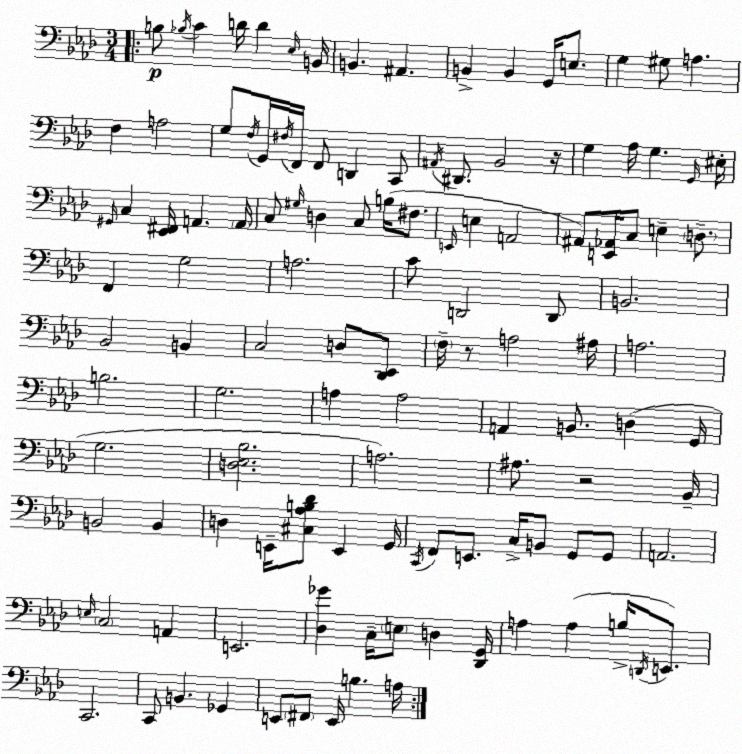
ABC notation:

X:1
T:
M:3/4
L:1/8
K:Ab clef=bass
|: !p!=B, {/_B,/2} C2 =D/2 =D2 {E,/2} =B,,/2 | =B,,3 ^A,,3 | !accent!=B,,2 =B,,2 G,,/2 =E,3/2 | G,2 ^G, =A,3 |
F,2 =A,4 | G, {/F,/2} G,,/2 {/^F,/2} =F,,/2 =F,, =D,,2 C,, | {/^A,,/2} ^D,,3/2 B,,4 z/2 | G,2 A,/2 G,3 {G,,/2} .^E,/2 |
{^G,,/2} C,2 [E,,^F,,]/2 =A,,3 =A,,/2 | C, {^G,/2} =D,2 C, (=B,/2 ^F,3/2 | {=E,,/2} =E,2 =A,,4 | ^A,,) [=E,,_A,,]/2 C, !tenuto!=E,2 !tenuto!=D,3/2 |
F,,2 G,4 | =A,6 | C =D,,4 =D,, | =B,,6 |
B,,4 =B,,2 | C,4 =D, [_D,,E,,] | !tenuto!F,/2 z =A,4 ^A,/2 | =A,6 |
=B,6 | G,6 | =A,2 =A,4 | =A,,2 =B,,3/2 (=D,2 G,,/2 |
G,6 | [=D,E,B,]6 | =A,6) | ^A,3/2 z4 !tenuto!B,,/2 |
=B,,4 =B,,2 | =D,2 !tenuto!=E,,/2 [^C,A,=B,_D] =E,,2 G,,/2 | {/C,,/2} F,, =E,,3/2 !accent!C,/2 =B,, G,, G,, | =A,,6 |
{=E,/2} C,4 =A,,2 | =E,,6 | [D,_G]2 !tenuto!C,/2 =E, =D,2 [_D,,=G,,]/2 | =A,2 (=A,2 !accent!=B,/2 {/=D,,/2} =E,,3/2) |
C,,6 | C,, =B,,3 _G,,2 | =E,, ^F,, =E,,/2 =B,3 =A,/2 :|